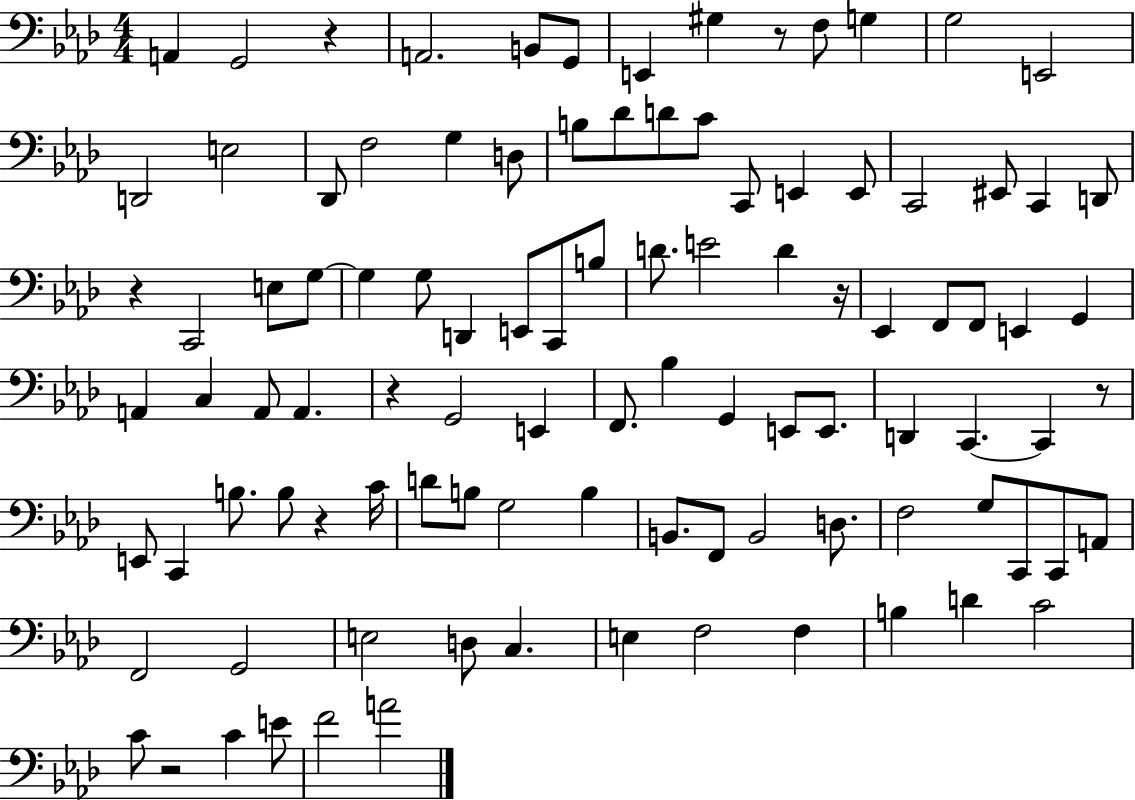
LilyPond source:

{
  \clef bass
  \numericTimeSignature
  \time 4/4
  \key aes \major
  a,4 g,2 r4 | a,2. b,8 g,8 | e,4 gis4 r8 f8 g4 | g2 e,2 | \break d,2 e2 | des,8 f2 g4 d8 | b8 des'8 d'8 c'8 c,8 e,4 e,8 | c,2 eis,8 c,4 d,8 | \break r4 c,2 e8 g8~ | g4 g8 d,4 e,8 c,8 b8 | d'8. e'2 d'4 r16 | ees,4 f,8 f,8 e,4 g,4 | \break a,4 c4 a,8 a,4. | r4 g,2 e,4 | f,8. bes4 g,4 e,8 e,8. | d,4 c,4.~ c,4 r8 | \break e,8 c,4 b8. b8 r4 c'16 | d'8 b8 g2 b4 | b,8. f,8 b,2 d8. | f2 g8 c,8 c,8 a,8 | \break f,2 g,2 | e2 d8 c4. | e4 f2 f4 | b4 d'4 c'2 | \break c'8 r2 c'4 e'8 | f'2 a'2 | \bar "|."
}